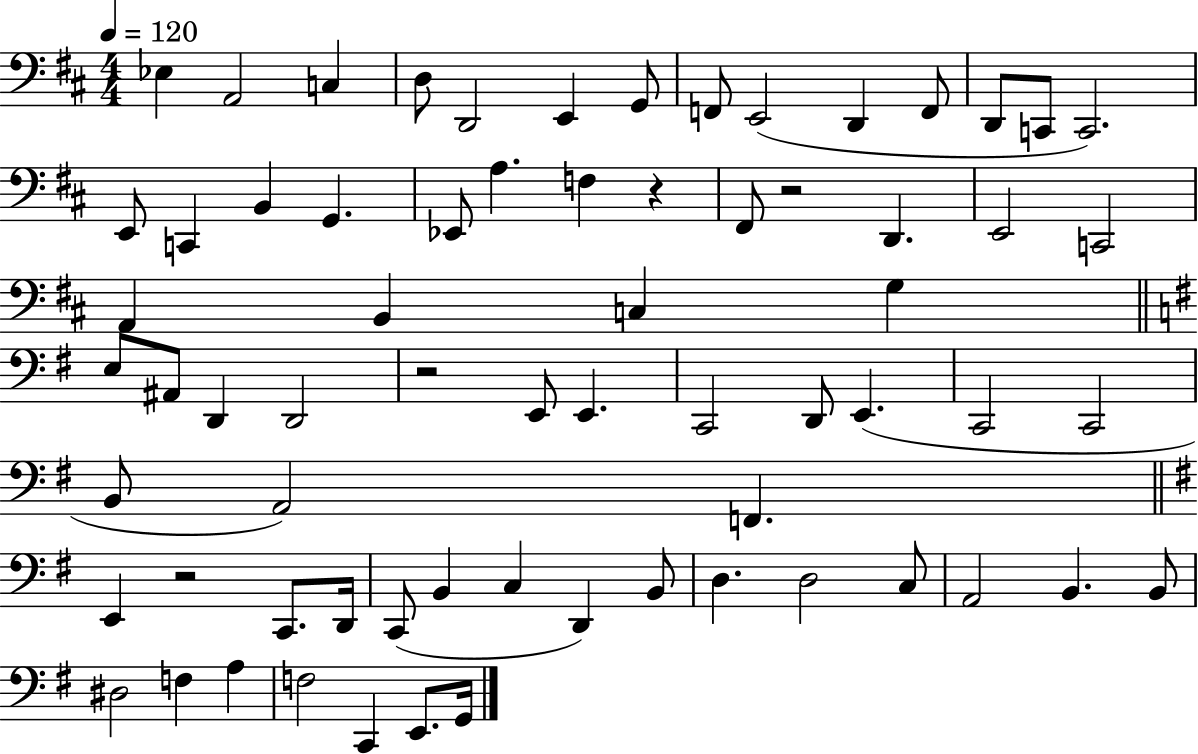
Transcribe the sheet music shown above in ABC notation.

X:1
T:
M:4/4
L:1/8
Q:1/4=120
K:D clef=bass
_E,2 A,,4 =C,2 | D, D,,4 E,,2 G,, | =F,, (E,,4 D,,2 =F,, | D,, =C,, =C,,6) |
E,, =C,,2 B,,2 G,,3 | _E,, A,3 =F,2 z2 | F,, z4 D,,3 | E,,4 =C,,4 |
A,,2 B,,2 =C,2 G,2 ||
K:Em clef=bass
E, ^A,, D,,2 D,,4 | z4 E,, E,,3 | C,,4 D,, (E,,3 | C,,4 C,,4 |
B,, A,,4) =F,,3 ||
K:G clef=bass
E,,2 z4 C,,3/2 D,,/2 | (C,, B,,2 C,2 D,,2) B,, | D,3 D,4 C, | A,,4 B,,3 B,, |
^D,4 =F,2 A,2 | =F,4 C,,2 E,,3/2 G,,/2 |]